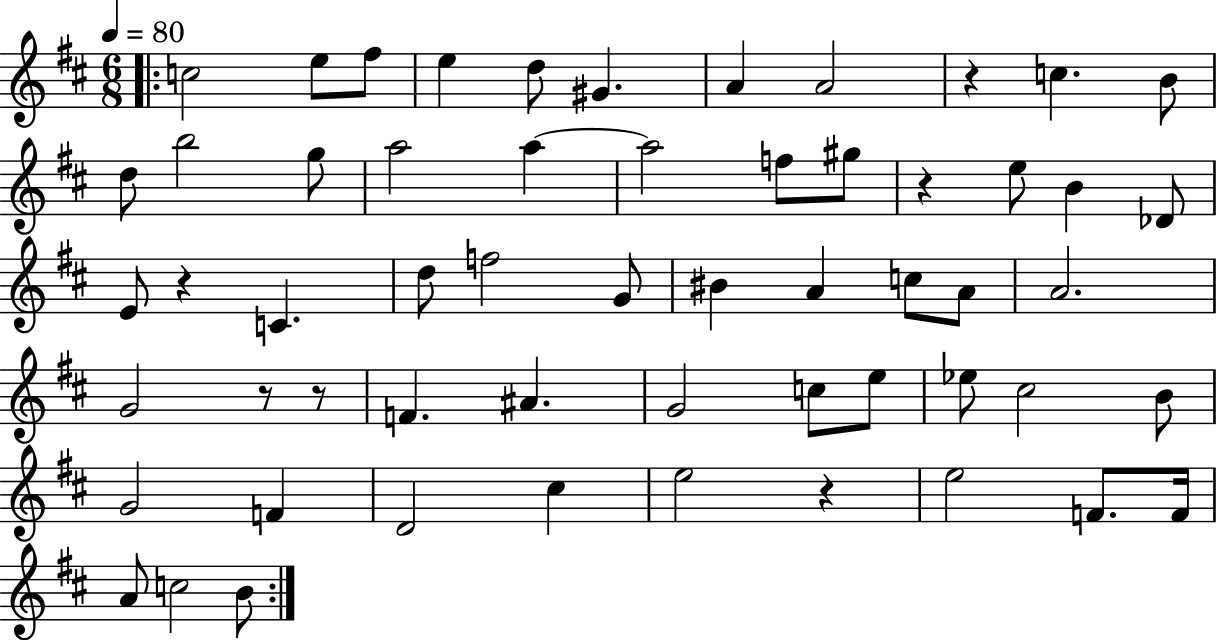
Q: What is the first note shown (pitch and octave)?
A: C5